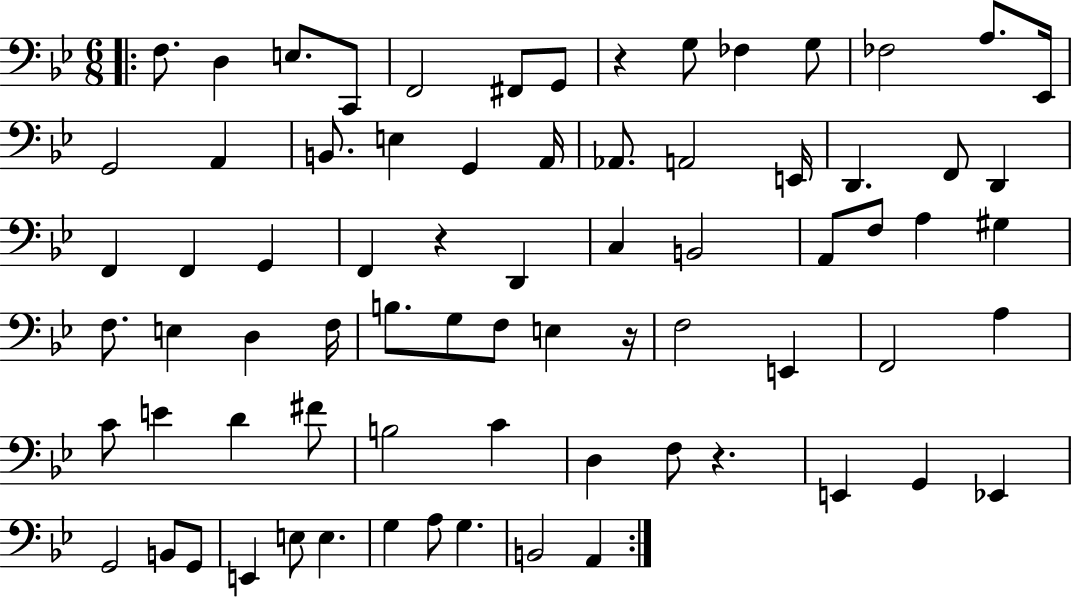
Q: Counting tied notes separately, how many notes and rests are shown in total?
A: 74